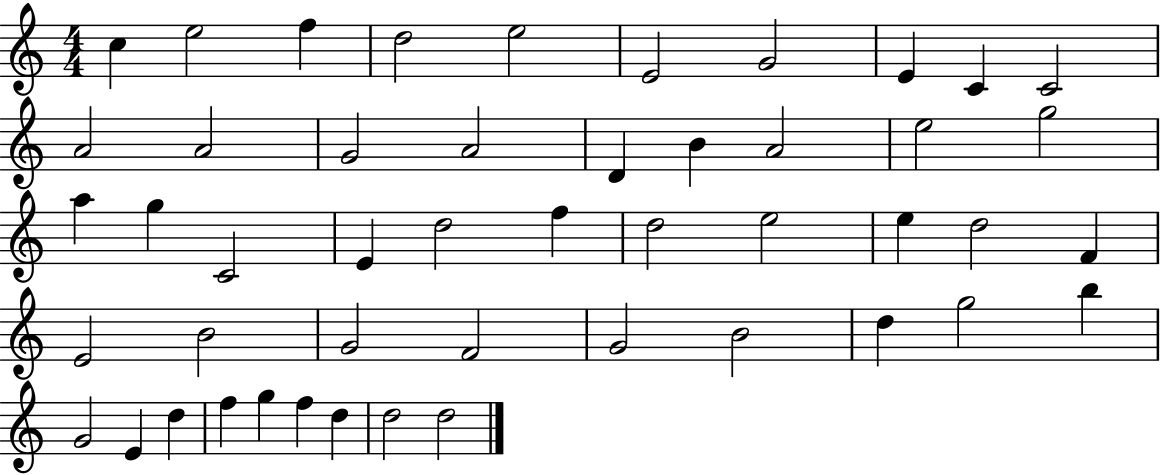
{
  \clef treble
  \numericTimeSignature
  \time 4/4
  \key c \major
  c''4 e''2 f''4 | d''2 e''2 | e'2 g'2 | e'4 c'4 c'2 | \break a'2 a'2 | g'2 a'2 | d'4 b'4 a'2 | e''2 g''2 | \break a''4 g''4 c'2 | e'4 d''2 f''4 | d''2 e''2 | e''4 d''2 f'4 | \break e'2 b'2 | g'2 f'2 | g'2 b'2 | d''4 g''2 b''4 | \break g'2 e'4 d''4 | f''4 g''4 f''4 d''4 | d''2 d''2 | \bar "|."
}